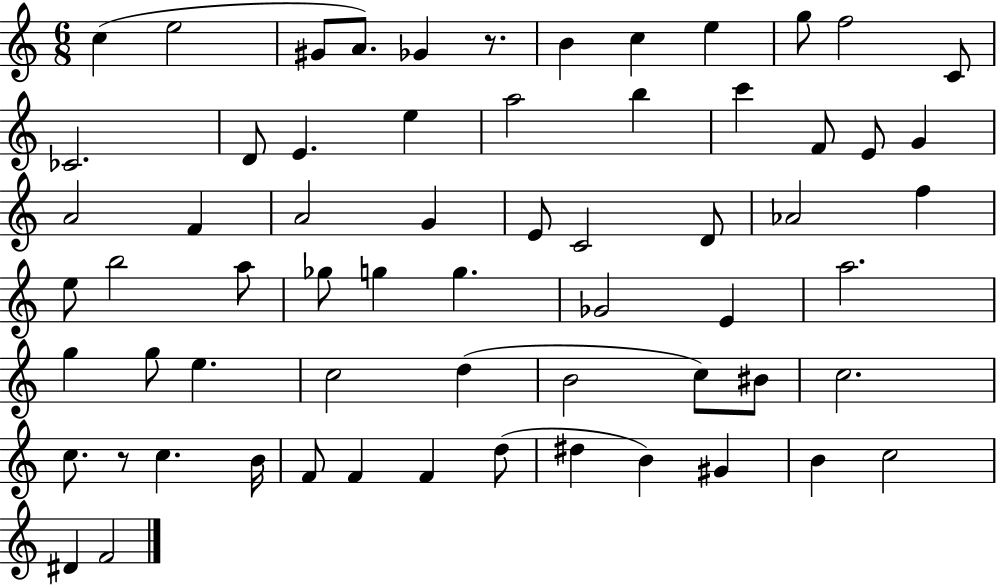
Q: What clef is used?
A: treble